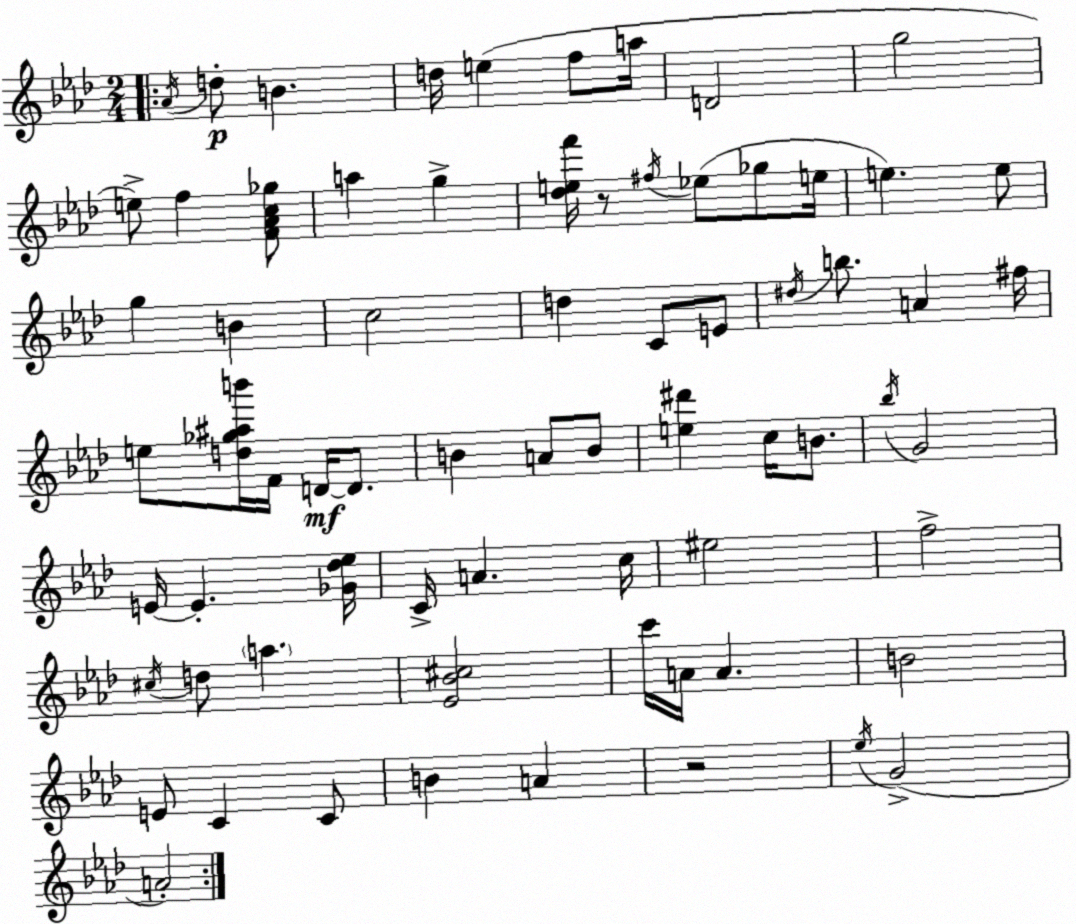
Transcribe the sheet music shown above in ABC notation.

X:1
T:
M:2/4
L:1/8
K:Ab
|: {/A/2} !p!.=d =B3 | =d/2 (=e2 f =a/2 | =D4 | g4 |
!accent!=e) f2 [FAc_g] | =a2 !accent!g2 | [d=ef']/2 z {/^f/2} (_e _g =e/2 | =e3) =e |
g2 =B2 | c4 | =d2 C =E | {/^d/2} =b3/2 =A2 ^f/2 |
=e [=d_g^a=b']/2 F/2 !mf!=D/2- =D3/2 | =B2 =A =B | [=e^d']2 c/2 =B3/2 | {/b/2} G4 |
=E/2- .=E3 [_Gd_e]/2 | !accent!C/2 =A3 c/2 | ^e4 | !accent!f4 |
{/^c/2} =d =a3 | [EB^c]4 | c'/2 =A/2 =A3 | =B4 |
=E C2 C | =B2 =A2 | z4 | {/e/2} (!accent!G4 |
.=A4) :|